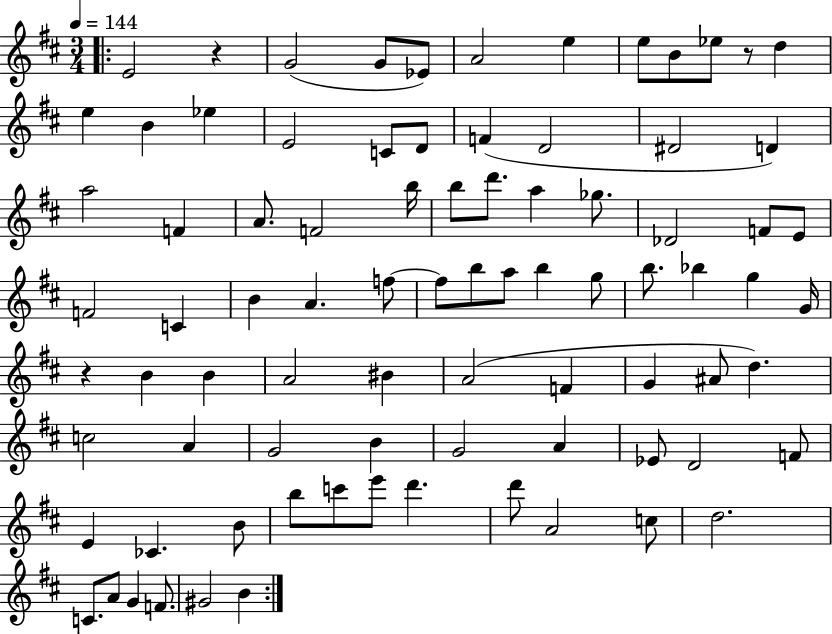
{
  \clef treble
  \numericTimeSignature
  \time 3/4
  \key d \major
  \tempo 4 = 144
  \repeat volta 2 { \bar ".|:" e'2 r4 | g'2( g'8 ees'8) | a'2 e''4 | e''8 b'8 ees''8 r8 d''4 | \break e''4 b'4 ees''4 | e'2 c'8 d'8 | f'4( d'2 | dis'2 d'4) | \break a''2 f'4 | a'8. f'2 b''16 | b''8 d'''8. a''4 ges''8. | des'2 f'8 e'8 | \break f'2 c'4 | b'4 a'4. f''8~ | f''8 b''8 a''8 b''4 g''8 | b''8. bes''4 g''4 g'16 | \break r4 b'4 b'4 | a'2 bis'4 | a'2( f'4 | g'4 ais'8 d''4.) | \break c''2 a'4 | g'2 b'4 | g'2 a'4 | ees'8 d'2 f'8 | \break e'4 ces'4. b'8 | b''8 c'''8 e'''8 d'''4. | d'''8 a'2 c''8 | d''2. | \break c'8. a'8 g'4 f'8. | gis'2 b'4 | }
}